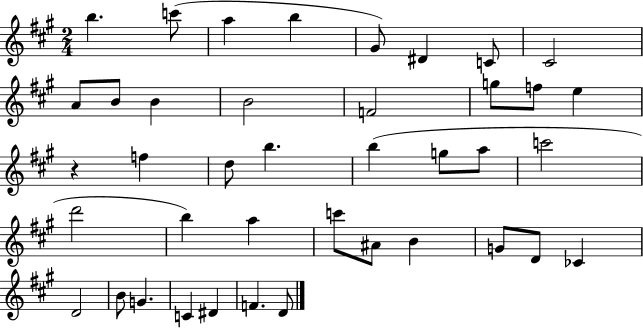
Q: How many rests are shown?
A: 1